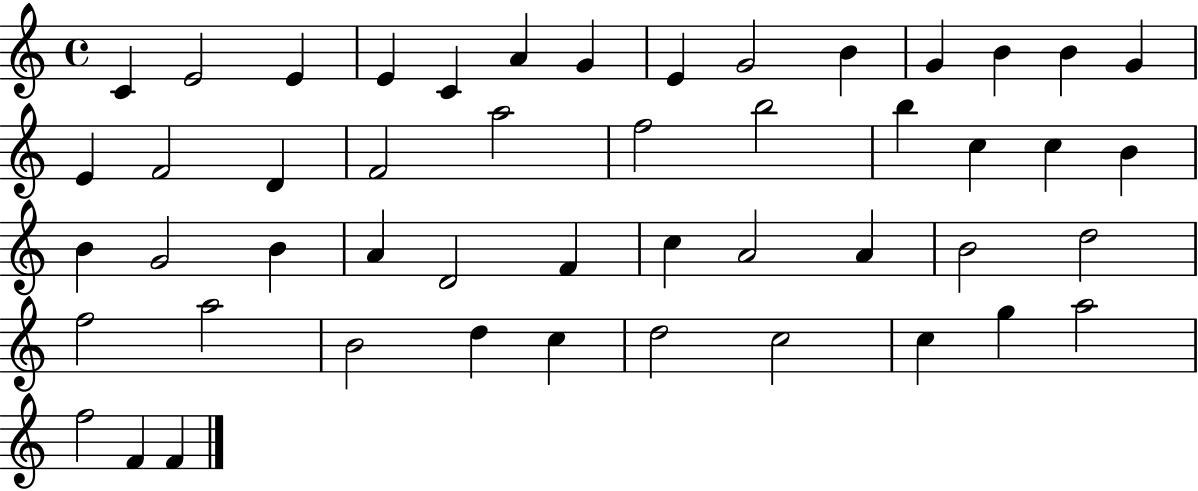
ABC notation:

X:1
T:
M:C
L:1/8
K:C
C2 E4 E2 | E2 C2 A2 G2 | E2 G4 B2 | G2 B2 B2 G2 |
E2 F4 D2 | F4 a4 | f4 b4 | b2 c2 c2 B2 |
B2 G4 B2 | A2 D4 F2 | c2 A4 A2 | B4 d4 |
f4 a4 | B4 d2 c2 | d4 c4 | c2 g2 a4 |
f4 F2 F2 |]